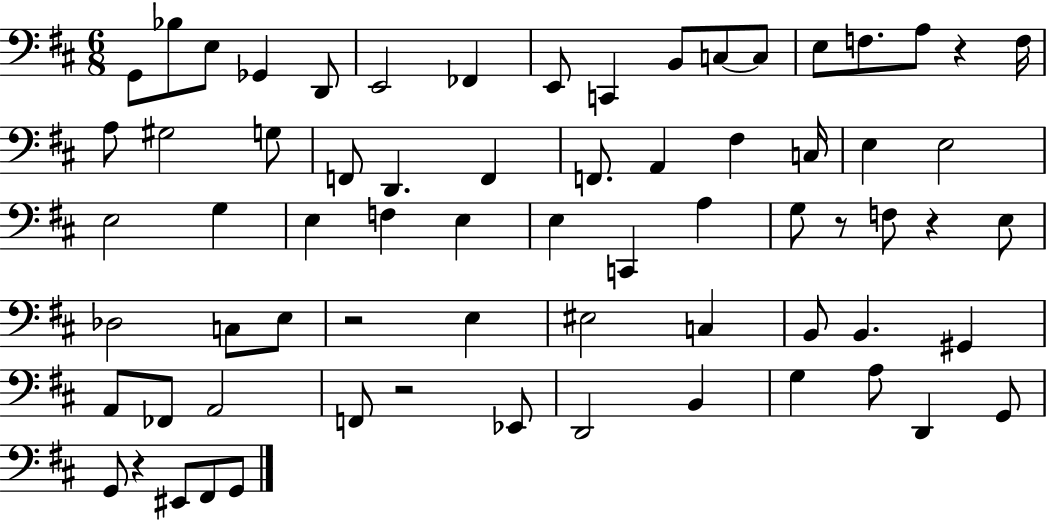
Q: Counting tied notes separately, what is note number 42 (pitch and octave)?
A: E3